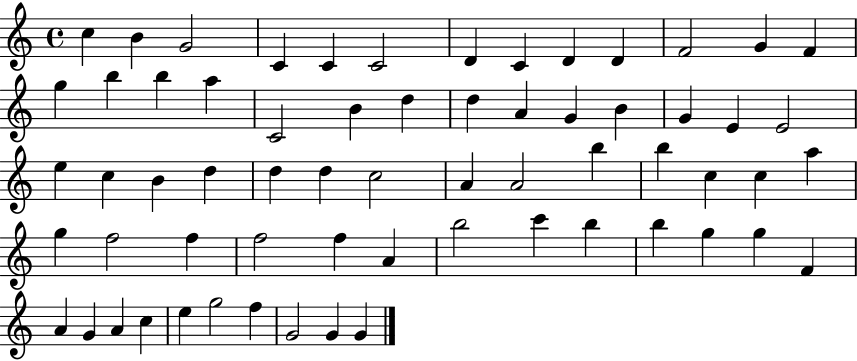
C5/q B4/q G4/h C4/q C4/q C4/h D4/q C4/q D4/q D4/q F4/h G4/q F4/q G5/q B5/q B5/q A5/q C4/h B4/q D5/q D5/q A4/q G4/q B4/q G4/q E4/q E4/h E5/q C5/q B4/q D5/q D5/q D5/q C5/h A4/q A4/h B5/q B5/q C5/q C5/q A5/q G5/q F5/h F5/q F5/h F5/q A4/q B5/h C6/q B5/q B5/q G5/q G5/q F4/q A4/q G4/q A4/q C5/q E5/q G5/h F5/q G4/h G4/q G4/q